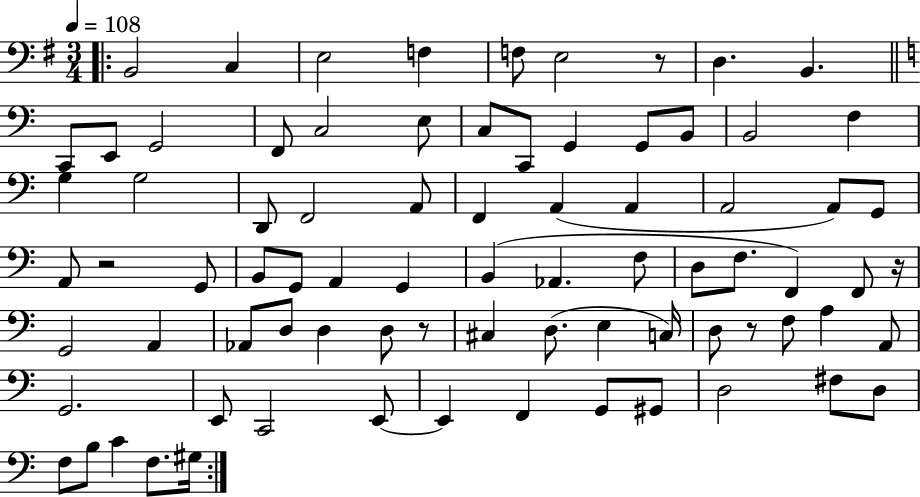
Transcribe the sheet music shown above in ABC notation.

X:1
T:
M:3/4
L:1/8
Q:1/4=108
K:G clef=bass
|: B,,4 C,2 | E,4 =F,2 | =F, E,4 z | D,3 B,,3 ||
K:Am clef=bass
C,, E,, G,,4 | F,, C,4 E, | C, C,, G,,2 G,, B,, | B,,4 F,2 |
G,2 G,4 | D,, F,,4 A,, | F,,2 (A,,2 A,,2 | A,,4 A,,) G,, |
A,, z4 G,, | B,, G,, A,,2 G,,2 | (B,,2 _A,,3 F, | D, F,3/2 F,,2) F,, z/2 |
G,,4 A,,2 | _A,, D, D,2 D, z | ^C,2 (D,3/2 E,2 =C,/2) | D, z F, A,2 A,, |
G,,6 | E,, C,,4 E,,- | E,,2 F,,2 G,, ^G,, | D,4 ^F, D, |
F, B, C2 F,3/2 ^G,/2 :|